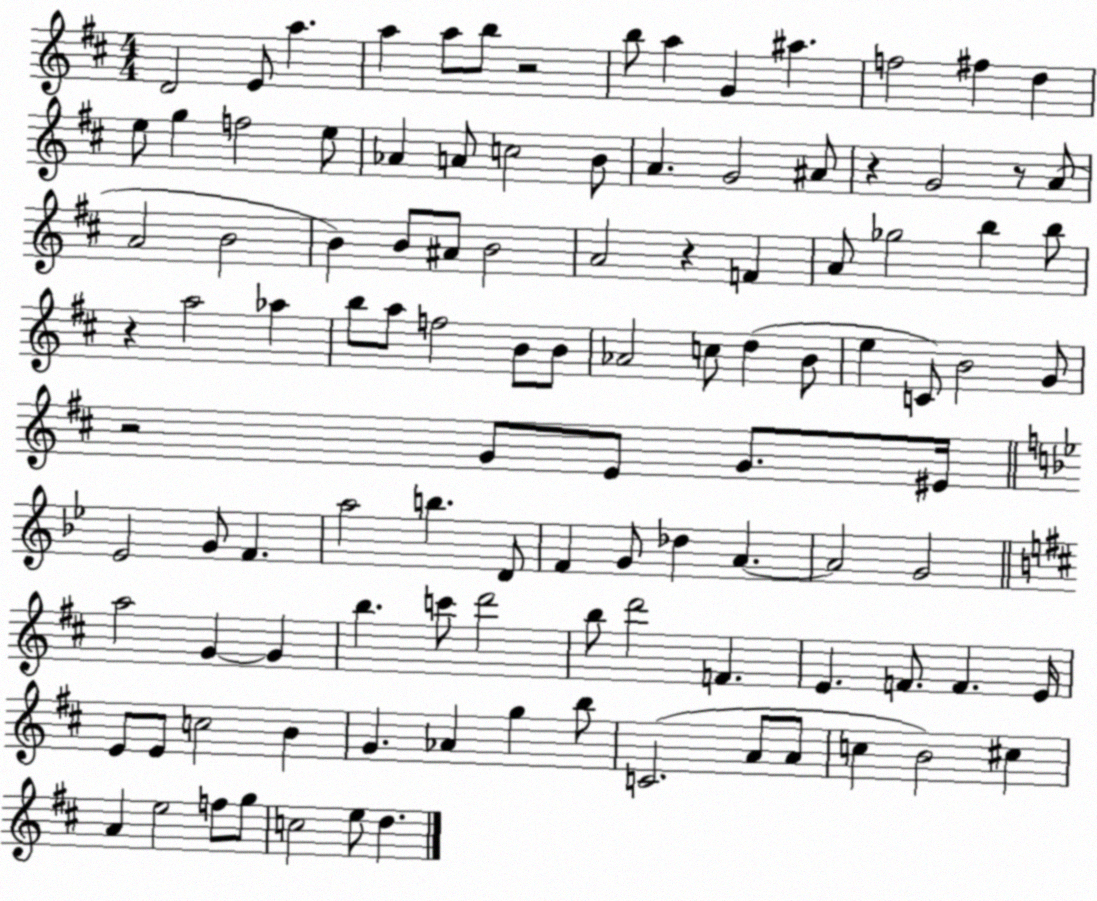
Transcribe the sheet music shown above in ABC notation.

X:1
T:
M:4/4
L:1/8
K:D
D4 E a3 | a2 a b z4 | b a2 G2 ^a3 | =f4 ^f2 d2 |
e g2 =f4 e | _A2 =A =c4 B | A3 G4 ^A | z2 G4 z (A |
A4 B4 | B2) B ^A B4 | A4 z2 =F2 | A _g4 b2 b |
z2 a4 _a2 | b a =f4 B B | _A4 =c (d2 B | e2 =C) B4 G |
z4 G E G3/2 ^E/2 ||
K:Bb
E4 G F3 | a4 =b3 D | F2 G _d2 A3- | A4 G4 ||
K:D
a4 G2- G2 | b3 =c' d'4 | b d'4 =F3 | E3 =F3/2 =F3 E/2 |
E E =c4 B2 | G3 _A2 g2 b | (=C6 A A | =c2 B4) ^c2 |
A2 e4 =f g | =c4 e d3 |]